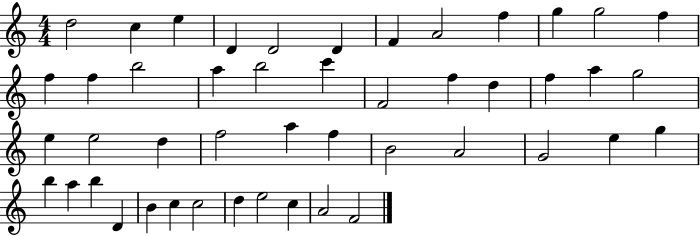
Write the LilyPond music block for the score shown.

{
  \clef treble
  \numericTimeSignature
  \time 4/4
  \key c \major
  d''2 c''4 e''4 | d'4 d'2 d'4 | f'4 a'2 f''4 | g''4 g''2 f''4 | \break f''4 f''4 b''2 | a''4 b''2 c'''4 | f'2 f''4 d''4 | f''4 a''4 g''2 | \break e''4 e''2 d''4 | f''2 a''4 f''4 | b'2 a'2 | g'2 e''4 g''4 | \break b''4 a''4 b''4 d'4 | b'4 c''4 c''2 | d''4 e''2 c''4 | a'2 f'2 | \break \bar "|."
}